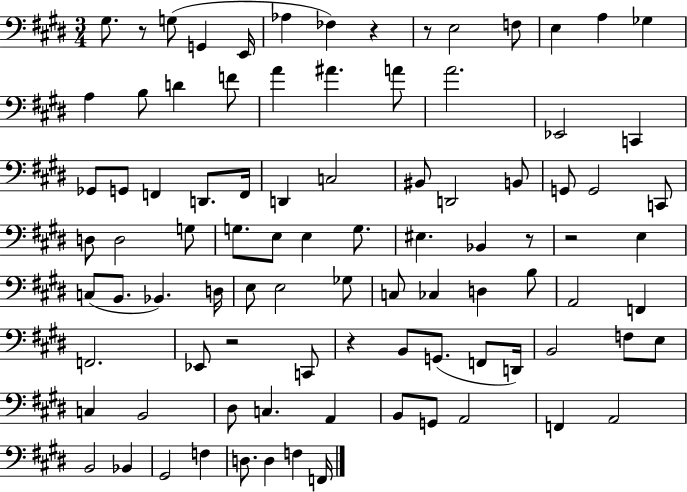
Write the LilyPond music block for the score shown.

{
  \clef bass
  \numericTimeSignature
  \time 3/4
  \key e \major
  gis8. r8 g8( g,4 e,16 | aes4 fes4) r4 | r8 e2 f8 | e4 a4 ges4 | \break a4 b8 d'4 f'8 | a'4 ais'4. a'8 | a'2. | ees,2 c,4 | \break ges,8 g,8 f,4 d,8. f,16 | d,4 c2 | bis,8 d,2 b,8 | g,8 g,2 c,8 | \break d8 d2 g8 | g8. e8 e4 g8. | eis4. bes,4 r8 | r2 e4 | \break c8( b,8. bes,4.) d16 | e8 e2 ges8 | c8 ces4 d4 b8 | a,2 f,4 | \break f,2. | ees,8 r2 c,8 | r4 b,8 g,8.( f,8 d,16) | b,2 f8 e8 | \break c4 b,2 | dis8 c4. a,4 | b,8 g,8 a,2 | f,4 a,2 | \break b,2 bes,4 | gis,2 f4 | d8. d4 f4 f,16 | \bar "|."
}